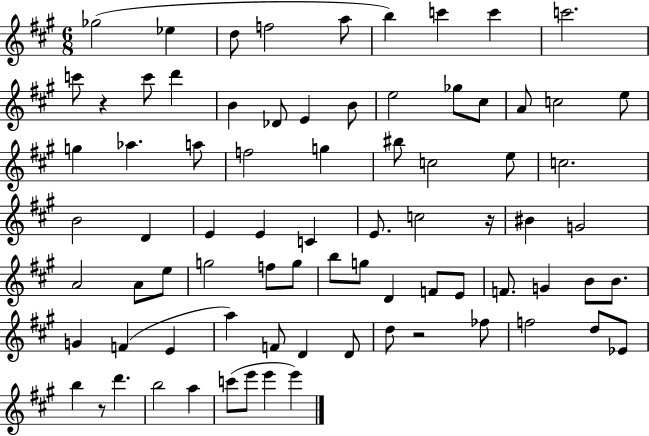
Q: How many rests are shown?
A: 4